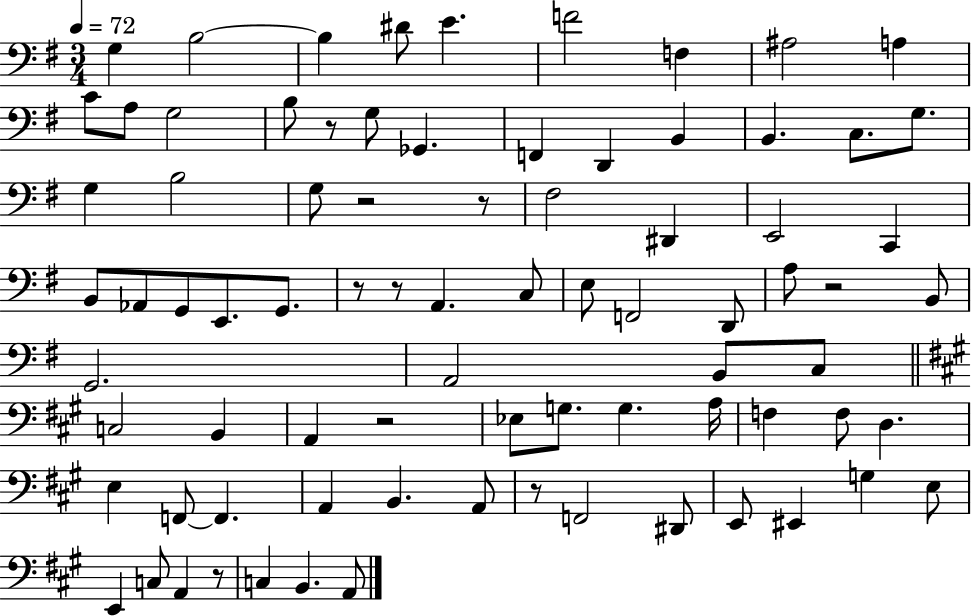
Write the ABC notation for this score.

X:1
T:
M:3/4
L:1/8
Q:1/4=72
K:G clef=bass
G,2 B,4- | B,2 ^D E3 | =F4 =F,2 | ^A,4 =A,2 |
C A, G,4 | B, z G, _G,,3 | =F,,2 D,,2 B,,2 | B,,3 C,3/2 G,3/2 |
G,2 B,4 | G, z4 z | F,4 ^D,,2 | E,,4 C,,2 |
B,, _A,, G,, E,,3/2 G,,3/2 | z z A,,3 C, | E, =F,,4 D,, | A, z4 B,, |
G,,6 | A,,4 B,, C, ||
K:A clef=bass
=C,4 B,,2 | A,,2 z4 | _E, =G,3/2 =G,3 A,/2 | =F,2 =F, D,3 |
E,2 =F,,- =F,,3 | A,,2 B,,3 A,, | z =F,,4 ^D,, | E,, ^E,,2 =G,2 =E, |
E,,2 =C, A,,2 z | =C,2 B,,3 A,, |]